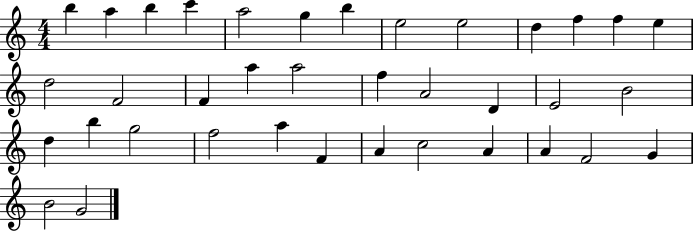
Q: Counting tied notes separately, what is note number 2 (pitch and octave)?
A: A5